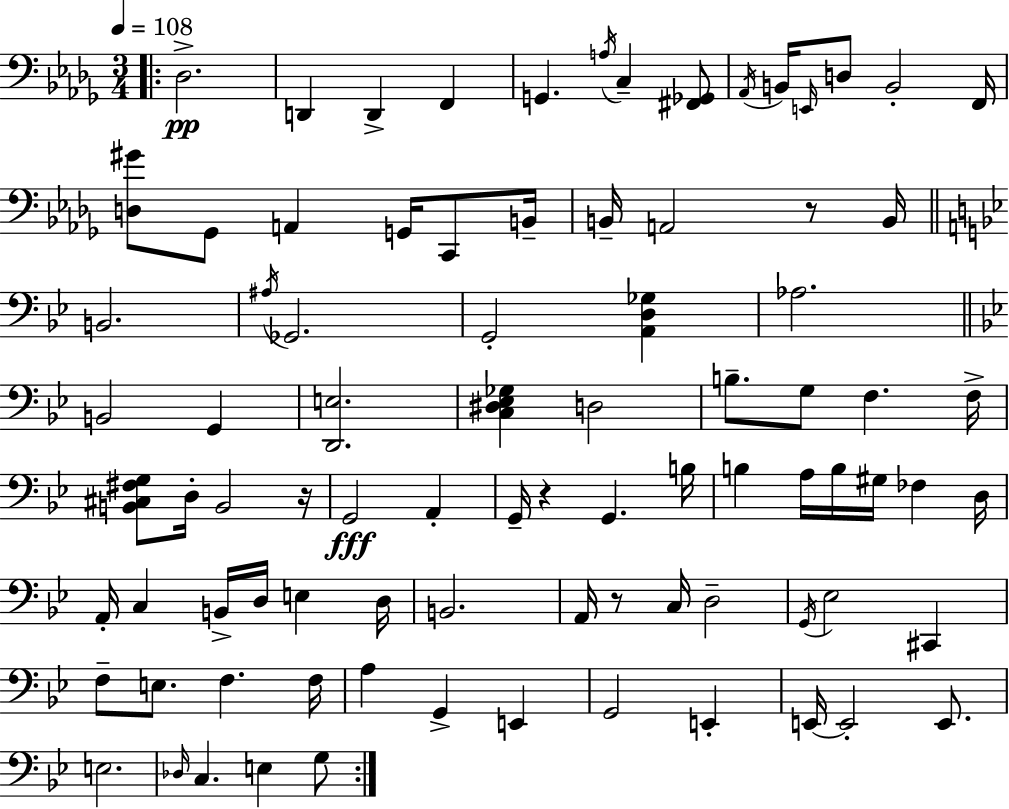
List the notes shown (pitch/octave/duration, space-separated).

Db3/h. D2/q D2/q F2/q G2/q. {A3/s} C3/q [F#2,Gb2]/e {Ab2/s} B2/s {E2/s} D3/e B2/h F2/s [D3,G#4]/e Gb2/e A2/q G2/s C2/e B2/s B2/s A2/h R/e B2/s B2/h. {A#3/s} Gb2/h. G2/h [A2,D3,Gb3]/q Ab3/h. B2/h G2/q [D2,E3]/h. [C3,D#3,Eb3,Gb3]/q D3/h B3/e. G3/e F3/q. F3/s [B2,C#3,F#3,G3]/e D3/s B2/h R/s G2/h A2/q G2/s R/q G2/q. B3/s B3/q A3/s B3/s G#3/s Fb3/q D3/s A2/s C3/q B2/s D3/s E3/q D3/s B2/h. A2/s R/e C3/s D3/h {G2/s} Eb3/h C#2/q F3/e E3/e. F3/q. F3/s A3/q G2/q E2/q G2/h E2/q E2/s E2/h E2/e. E3/h. {Db3/s} C3/q. E3/q G3/e